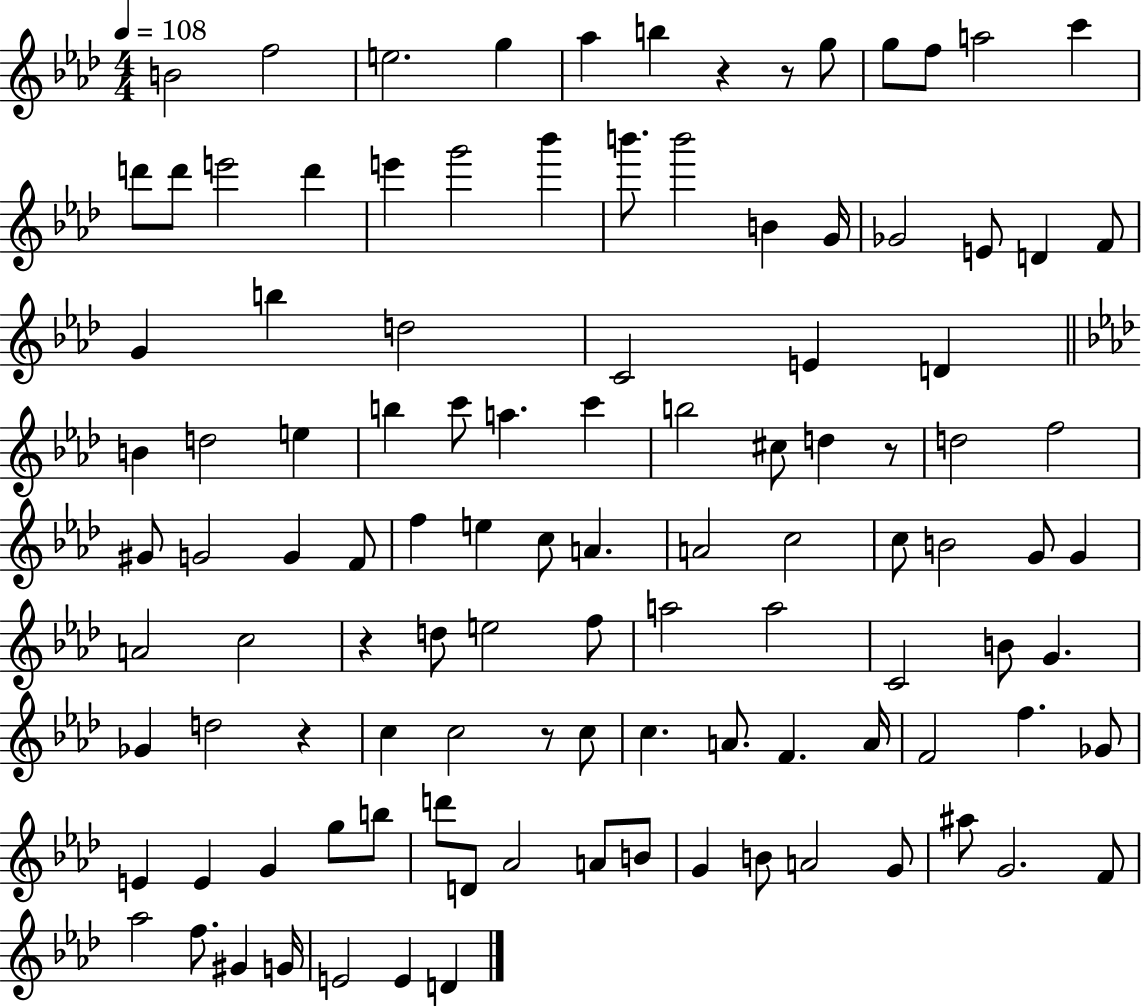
B4/h F5/h E5/h. G5/q Ab5/q B5/q R/q R/e G5/e G5/e F5/e A5/h C6/q D6/e D6/e E6/h D6/q E6/q G6/h Bb6/q B6/e. B6/h B4/q G4/s Gb4/h E4/e D4/q F4/e G4/q B5/q D5/h C4/h E4/q D4/q B4/q D5/h E5/q B5/q C6/e A5/q. C6/q B5/h C#5/e D5/q R/e D5/h F5/h G#4/e G4/h G4/q F4/e F5/q E5/q C5/e A4/q. A4/h C5/h C5/e B4/h G4/e G4/q A4/h C5/h R/q D5/e E5/h F5/e A5/h A5/h C4/h B4/e G4/q. Gb4/q D5/h R/q C5/q C5/h R/e C5/e C5/q. A4/e. F4/q. A4/s F4/h F5/q. Gb4/e E4/q E4/q G4/q G5/e B5/e D6/e D4/e Ab4/h A4/e B4/e G4/q B4/e A4/h G4/e A#5/e G4/h. F4/e Ab5/h F5/e. G#4/q G4/s E4/h E4/q D4/q